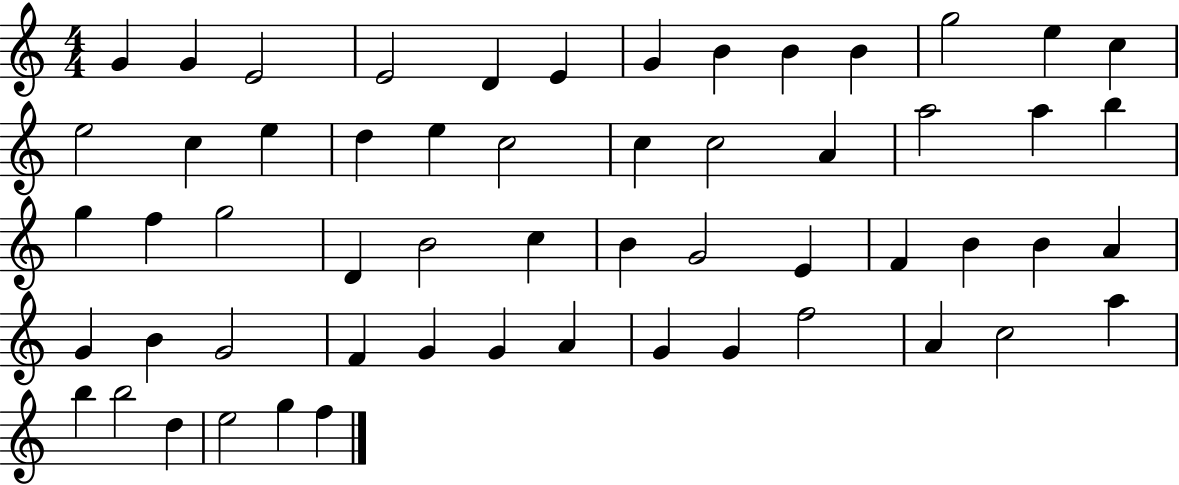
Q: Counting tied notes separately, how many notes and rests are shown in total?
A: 57